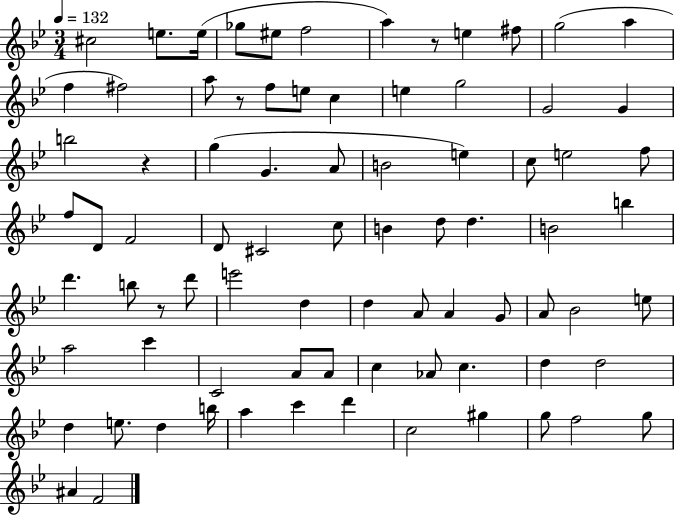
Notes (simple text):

C#5/h E5/e. E5/s Gb5/e E#5/e F5/h A5/q R/e E5/q F#5/e G5/h A5/q F5/q F#5/h A5/e R/e F5/e E5/e C5/q E5/q G5/h G4/h G4/q B5/h R/q G5/q G4/q. A4/e B4/h E5/q C5/e E5/h F5/e F5/e D4/e F4/h D4/e C#4/h C5/e B4/q D5/e D5/q. B4/h B5/q D6/q. B5/e R/e D6/e E6/h D5/q D5/q A4/e A4/q G4/e A4/e Bb4/h E5/e A5/h C6/q C4/h A4/e A4/e C5/q Ab4/e C5/q. D5/q D5/h D5/q E5/e. D5/q B5/s A5/q C6/q D6/q C5/h G#5/q G5/e F5/h G5/e A#4/q F4/h